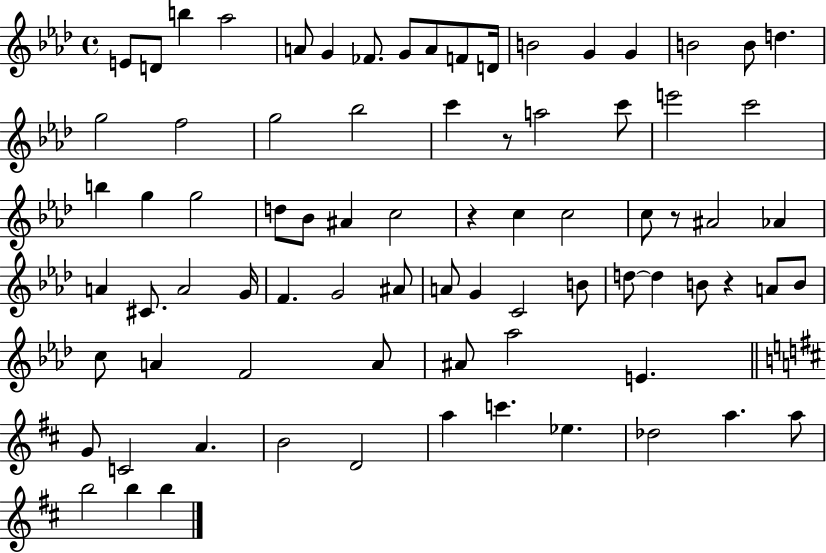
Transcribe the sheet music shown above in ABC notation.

X:1
T:
M:C
L:1/8
K:Ab
=E =D =b2 a4 | =A G2 _F3/2 G =A =F =D/2 | =B4 G2 G2 | =B4 =B =d3 |
g4 f4 | g4 b4 | c'2 z =a4 c' | =e'4 c'4 |
=b2 g2 g4 | =d B ^A2 c4 | z2 c2 c4 | c z ^A4 _A2 |
=A2 ^C3/2 =A4 G/2 | F3 G4 ^A | =A G2 C4 =B | =d- =d2 =B z2 =A =B |
c =A2 F4 =A | ^A _a4 =E3 ||
K:Bm
G =C4 A3 | B4 D4 | a2 =c'3 _e3 | _d4 a3 a |
b4 b2 b2 |]